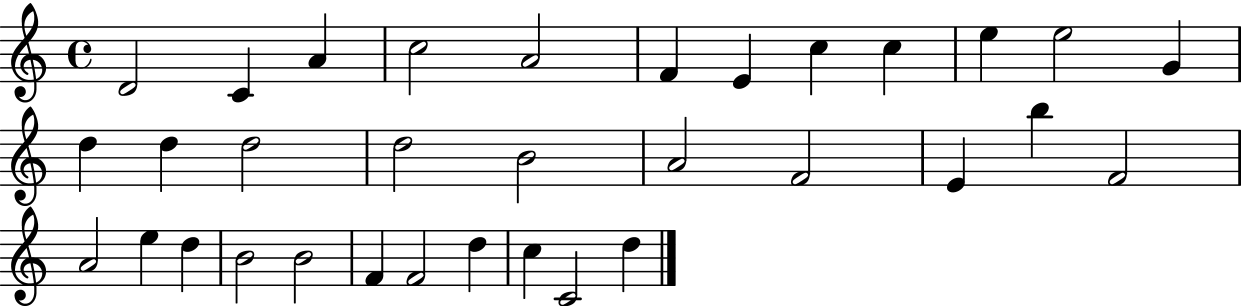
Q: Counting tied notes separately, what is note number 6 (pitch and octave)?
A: F4